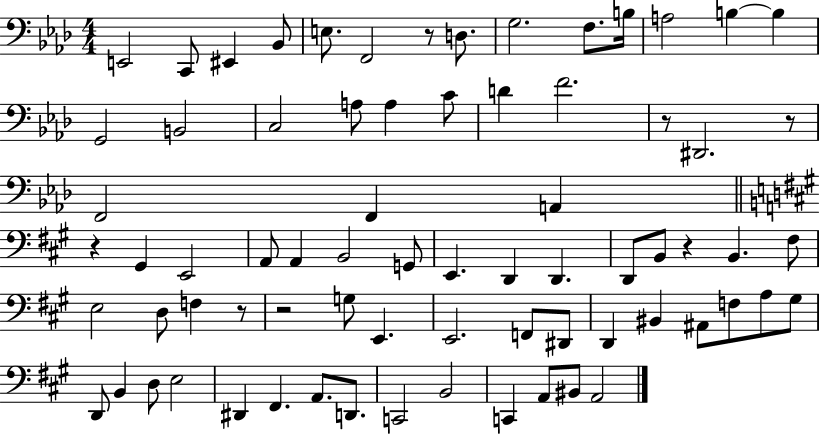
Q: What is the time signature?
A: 4/4